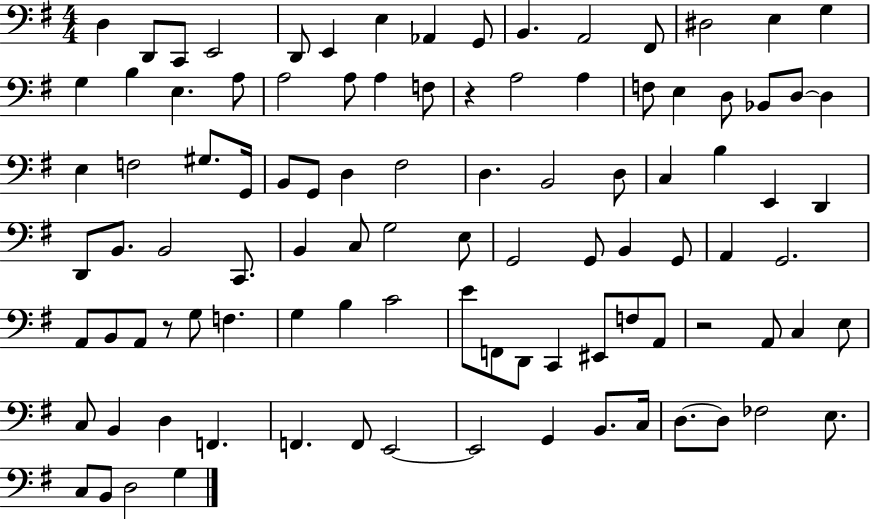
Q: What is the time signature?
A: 4/4